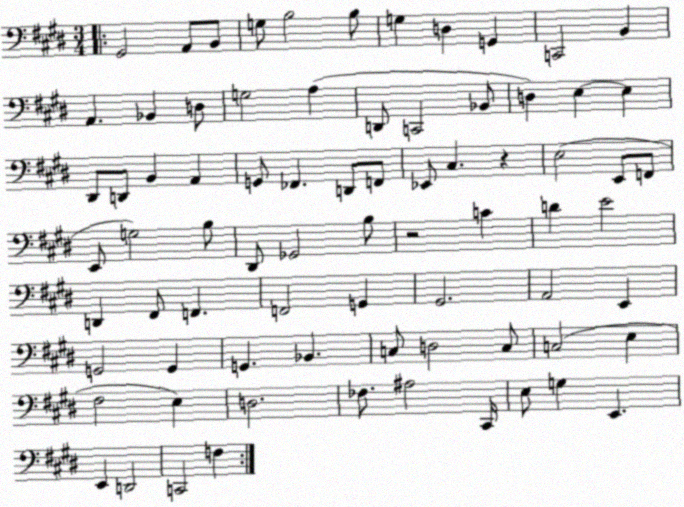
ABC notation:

X:1
T:
M:3/4
L:1/8
K:E clef=bass
|: G,,4 A,, B,, | =G, B,4 B, | =G,2 =D,2 =G,,2 | =C,,4 B,,2 |
A,,3 _B,,2 =D, | =G,4 (A,2 | =D,, =C,,4 _B,, | =D,2) E,2- E,2 |
D,, =D,, B,,2 A,,2 | =G,, _F,,3 =D,, =F,, | _E,, C,3 z2 | (E,4 E,, =F,, |
E,, =G,4) B, | D,, _G,,4 B, | z4 =C2 | =D2 E4 |
=D,,2 F,, =F,,3 | =F,,4 =G,,2 | G,,6 | A,,4 E,,2 |
=G,,4 =G,,2 | =G,,3 _B,,3 | =C, =D,4 =C, | (=C,4 E,2 |
F,4 E,2) | =D,6 | _F,3/2 ^A,4 C,,/2 | E, =G,2 E,,3 |
E,,2 =D,,4 | =C,,4 =F,2 :|